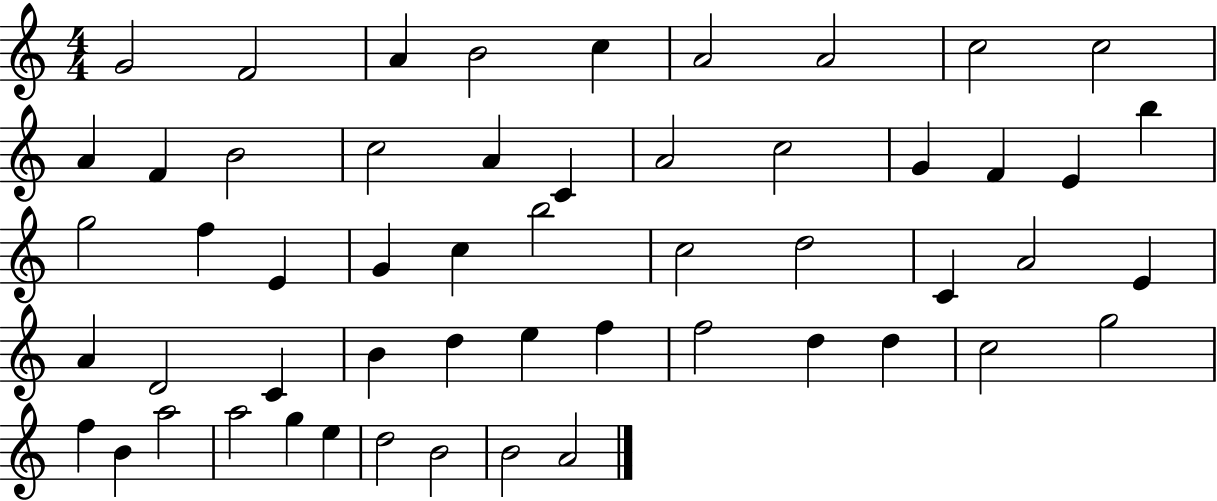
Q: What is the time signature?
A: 4/4